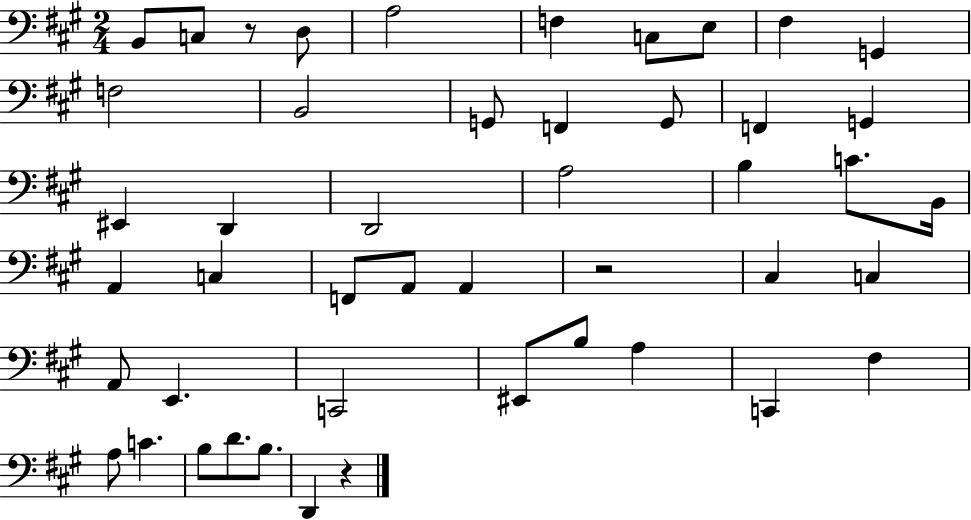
B2/e C3/e R/e D3/e A3/h F3/q C3/e E3/e F#3/q G2/q F3/h B2/h G2/e F2/q G2/e F2/q G2/q E#2/q D2/q D2/h A3/h B3/q C4/e. B2/s A2/q C3/q F2/e A2/e A2/q R/h C#3/q C3/q A2/e E2/q. C2/h E#2/e B3/e A3/q C2/q F#3/q A3/e C4/q. B3/e D4/e. B3/e. D2/q R/q